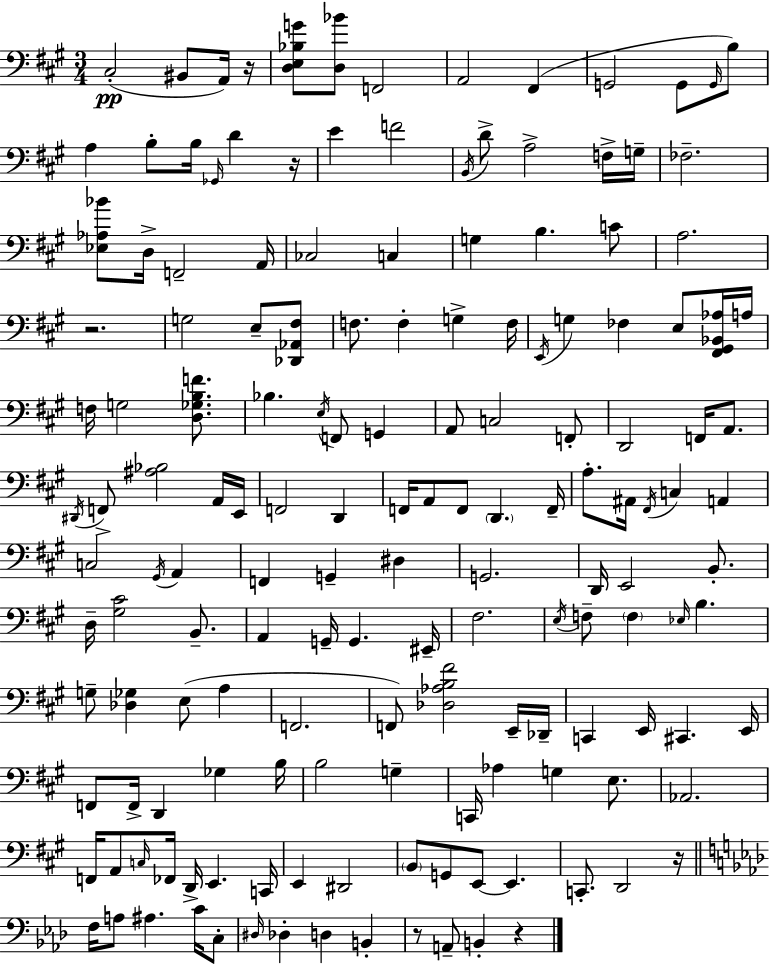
{
  \clef bass
  \numericTimeSignature
  \time 3/4
  \key a \major
  cis2-.(\pp bis,8 a,16) r16 | <d e bes g'>8 <d bes'>8 f,2 | a,2 fis,4( | g,2 g,8 \grace { g,16 }) b8 | \break a4 b8-. b16 \grace { ges,16 } d'4 r16 | e'4 f'2 | \acciaccatura { b,16 } d'8-> a2-> f16-> g16-- | fes2.-- | \break <ees aes bes'>8 d16-> f,2-- a,16 | ces2 c4 | g4 b4. c'8 | a2. | \break r2. | g2 e8-- <des, aes, fis>8 | f8. f4-. g4-> f16 | \acciaccatura { e,16 } g4 fes4 e8 <fis, gis, bes, aes>16 a16 | \break f16 g2 <d ges b f'>8. | bes4. \acciaccatura { e16 } f,8 g,4 | a,8 c2 f,8-. | d,2 f,16 a,8. | \break \acciaccatura { dis,16 } f,8-> <ais bes>2 a,16 e,16 | f,2 d,4 | f,16 a,8 f,8 \parenthesize d,4. f,16-- | a8.-. ais,16 \acciaccatura { fis,16 } c4 a,4 | \break c2 \acciaccatura { gis,16 } a,4 | f,4 g,4-- dis4 | g,2. | d,16 e,2 b,8.-. | \break d16-- <gis cis'>2 b,8.-- | a,4 g,16-- g,4. eis,16-- | fis2. | \acciaccatura { e16 } f8-- \parenthesize f4 \grace { ees16 } b4. | \break g8-- <des ges>4 e8( a4 | f,2. | f,8) <des aes b fis'>2 e,16-- des,16-- | c,4 e,16 cis,4. e,16 | \break f,8 f,16-> d,4 ges4 b16 | b2 g4-- | c,16 aes4 g4 e8. | aes,2. | \break f,16 a,8 \grace { c16 } fes,16 d,16-> e,4. c,16 | e,4 dis,2 | \parenthesize b,8 g,8 e,8~ e,4. | c,8.-. d,2 r16 | \break \bar "||" \break \key aes \major f16 a8 ais4. c'16 c8-. | \grace { dis16 } des4-. d4 b,4-. | r8 a,8-- b,4-. r4 | \bar "|."
}